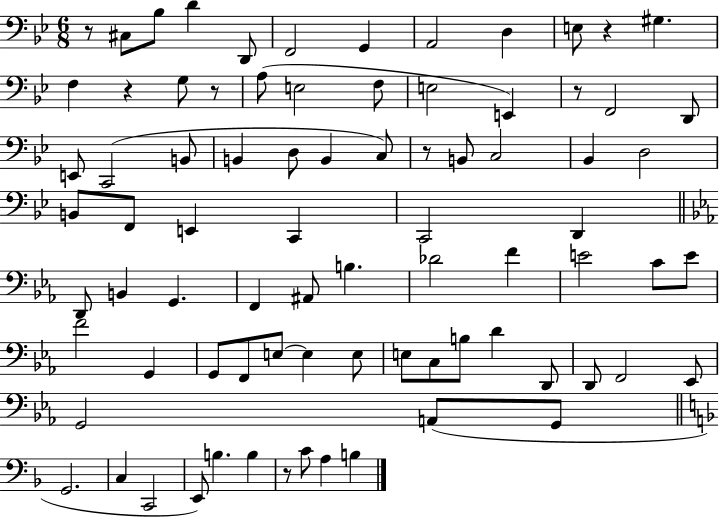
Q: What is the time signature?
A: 6/8